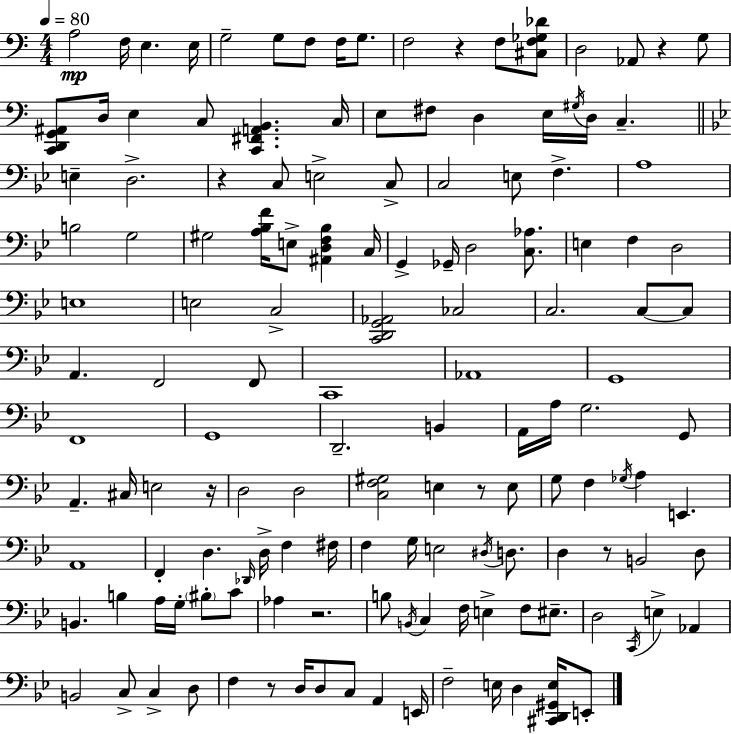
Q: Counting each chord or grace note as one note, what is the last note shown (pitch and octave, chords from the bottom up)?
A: E2